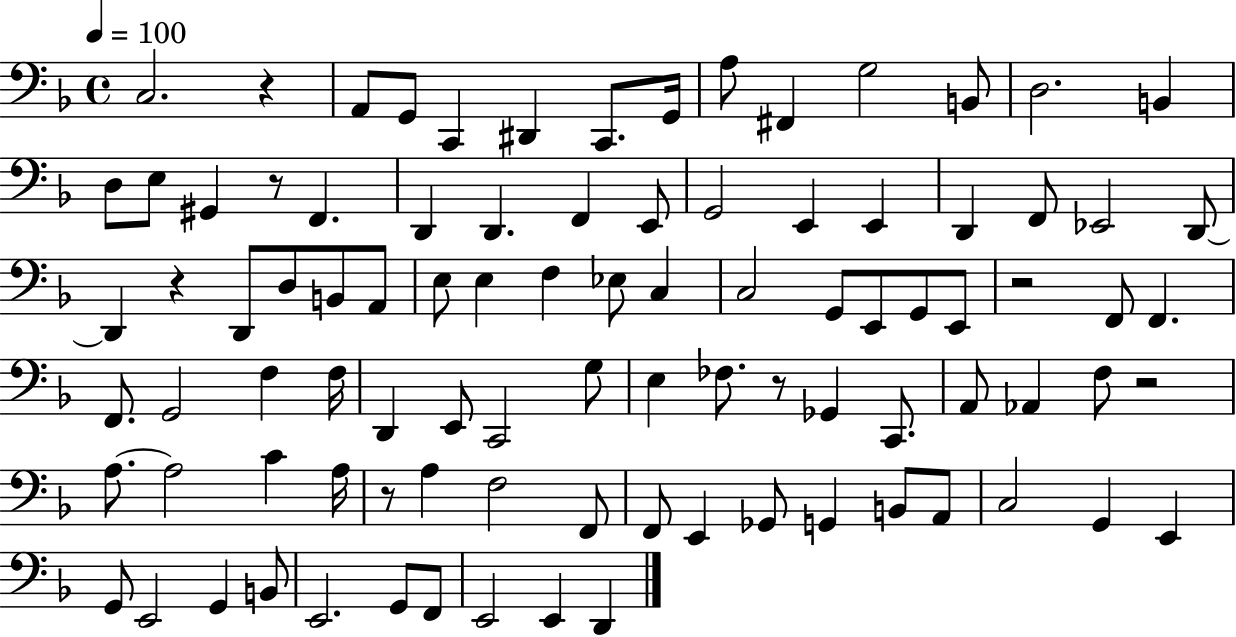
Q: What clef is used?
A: bass